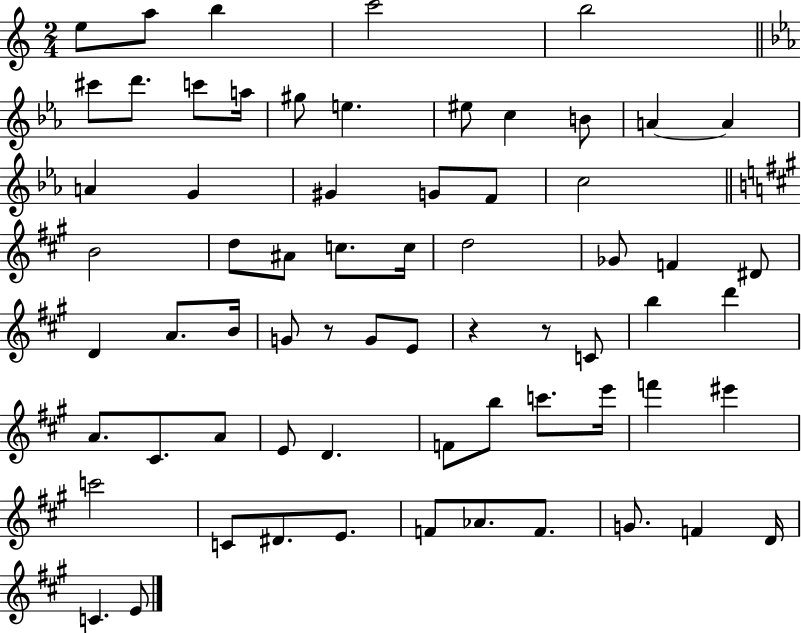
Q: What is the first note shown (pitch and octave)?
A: E5